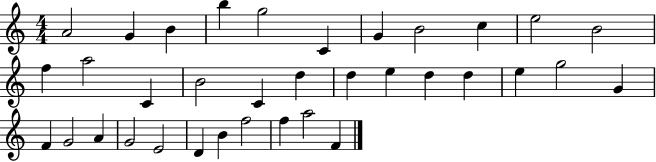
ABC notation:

X:1
T:
M:4/4
L:1/8
K:C
A4 G2 B2 | b2 g4 C2 | G2 B4 c2 | e4 B4 |
f2 a4 C2 | B4 C2 d2 | d2 e2 d2 d2 | e2 g4 G2 |
F2 G4 A2 | G4 E4 | D2 B2 f4 | f2 a4 F2 |]